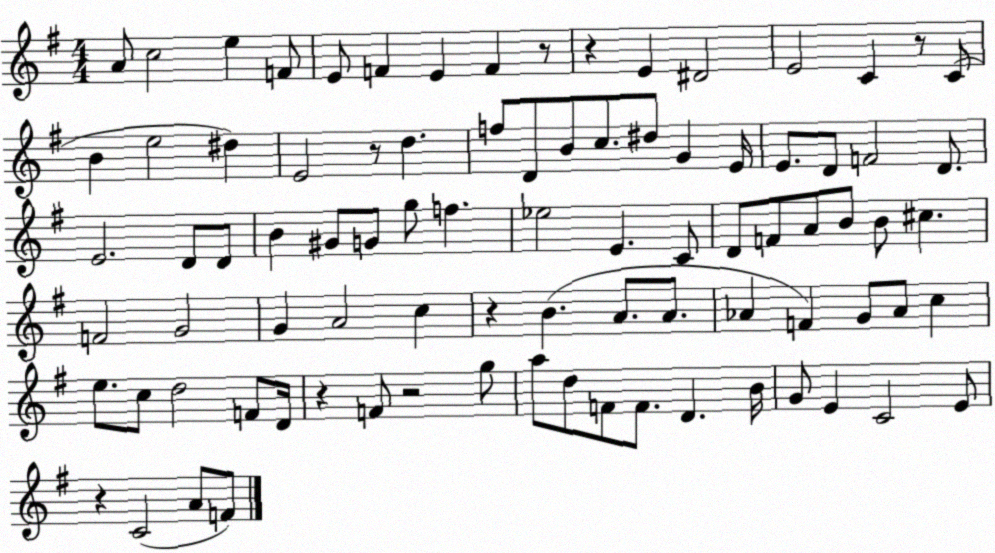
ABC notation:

X:1
T:
M:4/4
L:1/8
K:G
A c4 e2 =F | E =F2 E2 =F2 z | z2 E2 ^D4 | E4 C2 z (C |
B2 e4 ^d2) | E4 z d3 | =f D B c3/2 ^d G2 E/2 | E3/2 D =F4 D3/2 |
E6 D D | B2 ^G =G =g =f3 | _e4 =E3 C | D =F A B B ^c3 |
=F4 G4 | G2 A4 c2 | z2 (B3 A3/2 A3/2 | _A2 =F2) G _A c2 |
e3/2 c d4 =F D/2 | z2 =F z4 g | a d =F =F3/2 D3 B/2 | G E2 C4 E |
z2 (C4 A =F) |]